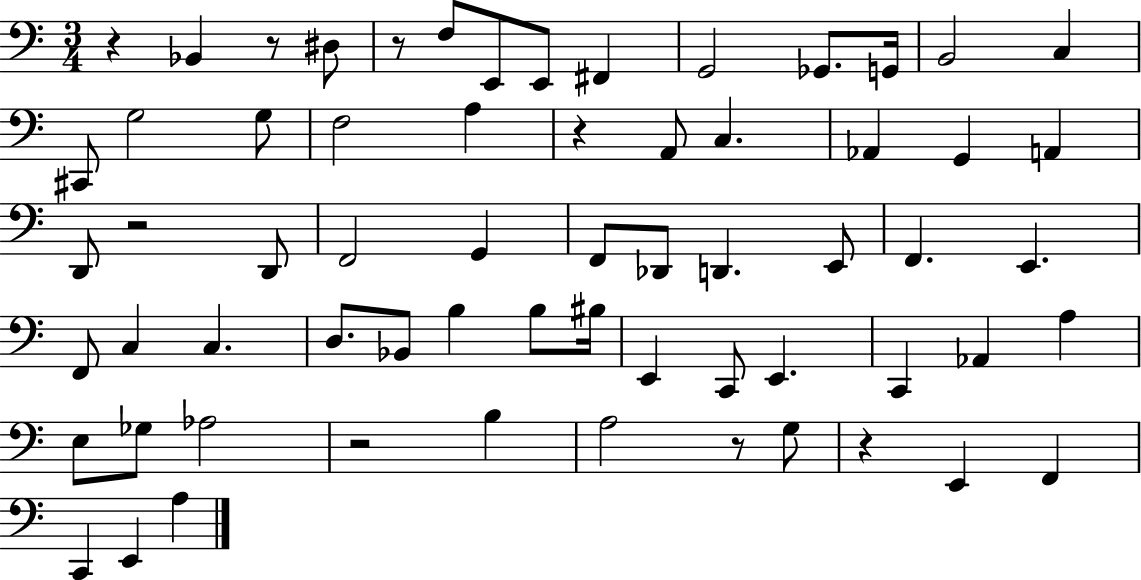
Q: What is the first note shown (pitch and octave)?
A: Bb2